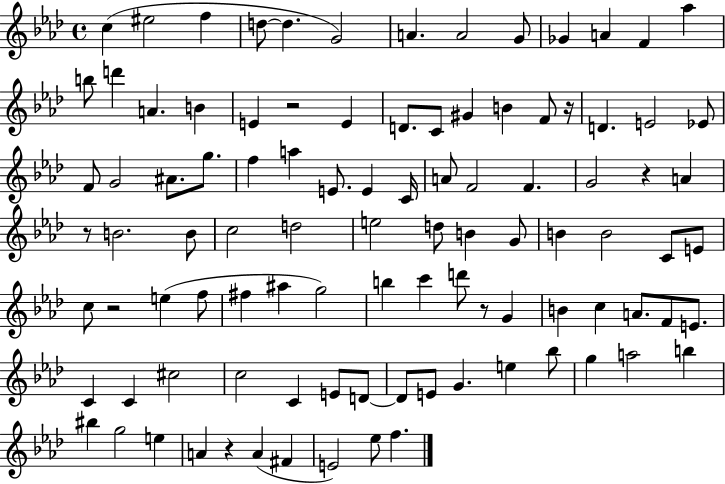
{
  \clef treble
  \time 4/4
  \defaultTimeSignature
  \key aes \major
  c''4( eis''2 f''4 | d''8~ d''4. g'2) | a'4. a'2 g'8 | ges'4 a'4 f'4 aes''4 | \break b''8 d'''4 a'4. b'4 | e'4 r2 e'4 | d'8. c'8 gis'4 b'4 f'8 r16 | d'4. e'2 ees'8 | \break f'8 g'2 ais'8. g''8. | f''4 a''4 e'8. e'4 c'16 | a'8 f'2 f'4. | g'2 r4 a'4 | \break r8 b'2. b'8 | c''2 d''2 | e''2 d''8 b'4 g'8 | b'4 b'2 c'8 e'8 | \break c''8 r2 e''4( f''8 | fis''4 ais''4 g''2) | b''4 c'''4 d'''8 r8 g'4 | b'4 c''4 a'8. f'8 e'8. | \break c'4 c'4 cis''2 | c''2 c'4 e'8 d'8~ | d'8 e'8 g'4. e''4 bes''8 | g''4 a''2 b''4 | \break bis''4 g''2 e''4 | a'4 r4 a'4( fis'4 | e'2) ees''8 f''4. | \bar "|."
}